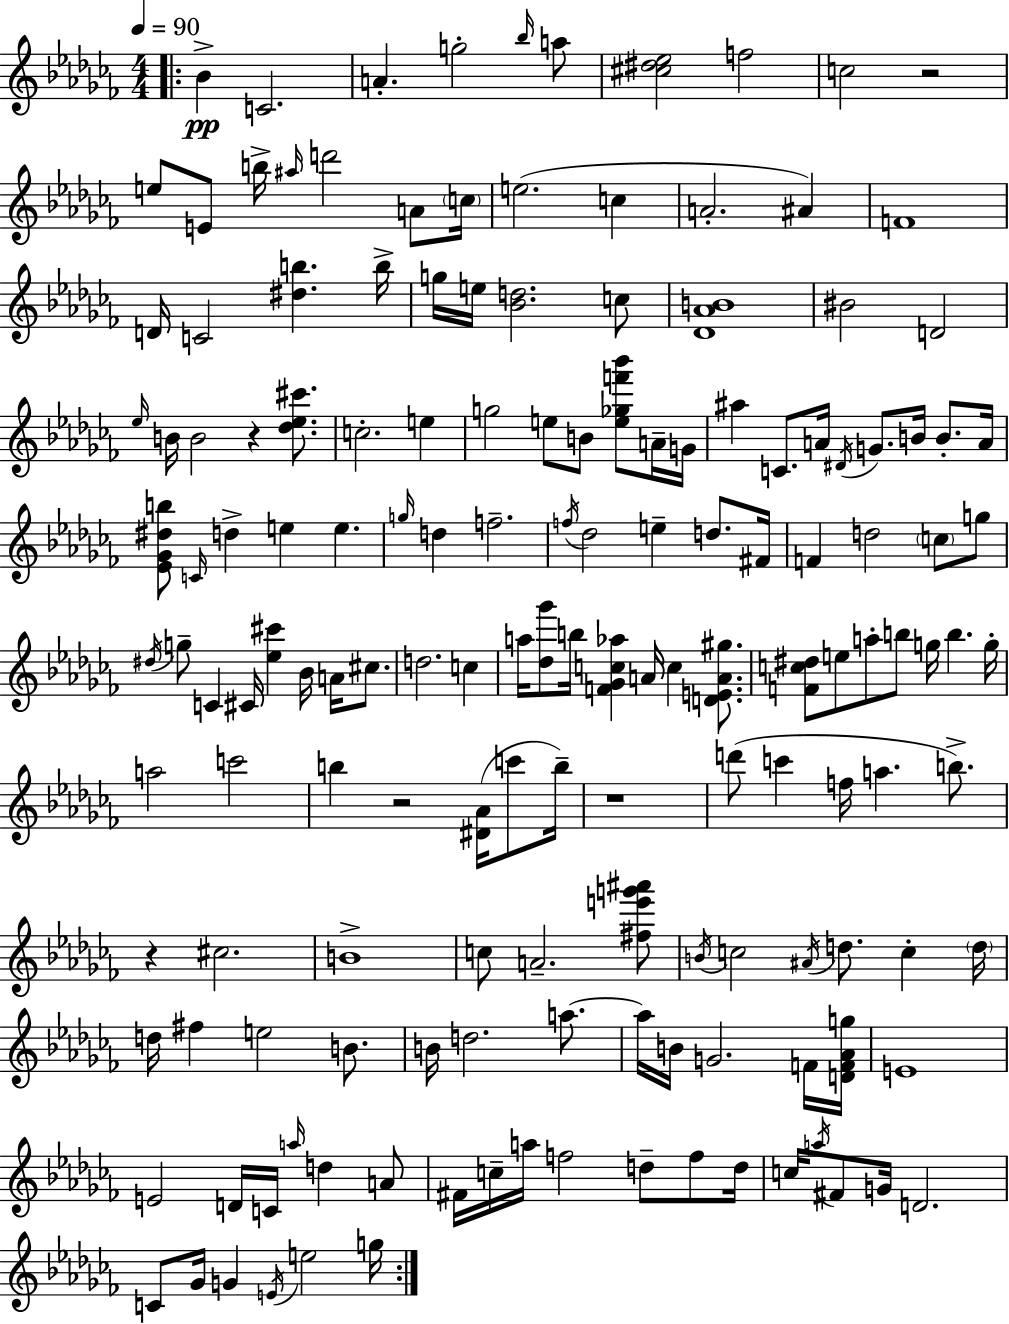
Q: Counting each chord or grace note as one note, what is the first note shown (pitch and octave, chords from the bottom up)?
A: Bb4